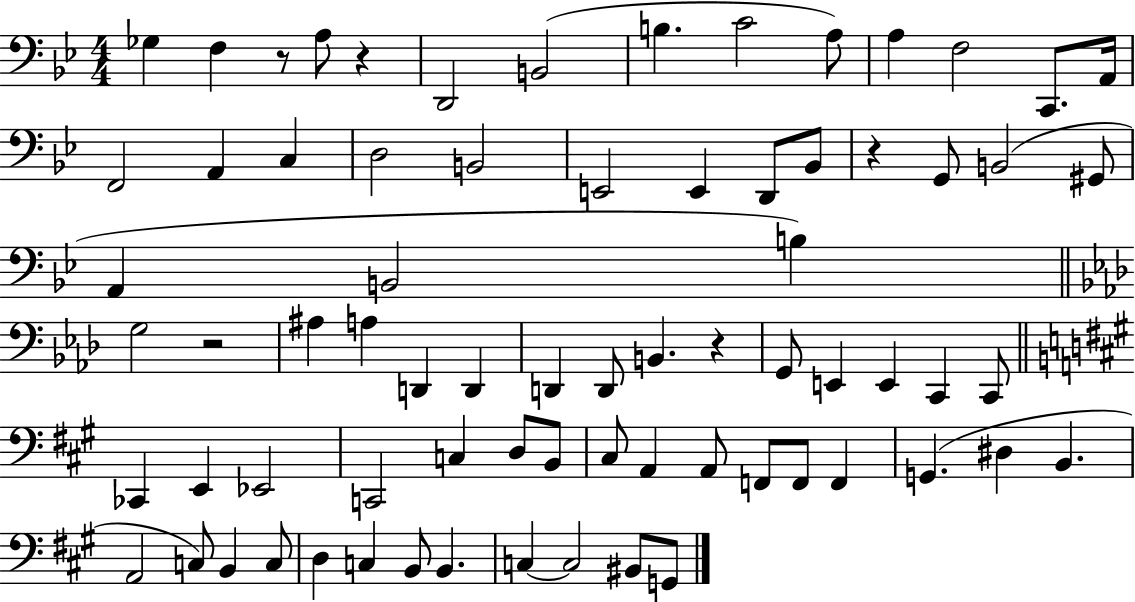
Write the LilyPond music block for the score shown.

{
  \clef bass
  \numericTimeSignature
  \time 4/4
  \key bes \major
  ges4 f4 r8 a8 r4 | d,2 b,2( | b4. c'2 a8) | a4 f2 c,8. a,16 | \break f,2 a,4 c4 | d2 b,2 | e,2 e,4 d,8 bes,8 | r4 g,8 b,2( gis,8 | \break a,4 b,2 b4) | \bar "||" \break \key aes \major g2 r2 | ais4 a4 d,4 d,4 | d,4 d,8 b,4. r4 | g,8 e,4 e,4 c,4 c,8 | \break \bar "||" \break \key a \major ces,4 e,4 ees,2 | c,2 c4 d8 b,8 | cis8 a,4 a,8 f,8 f,8 f,4 | g,4.( dis4 b,4. | \break a,2 c8) b,4 c8 | d4 c4 b,8 b,4. | c4~ c2 bis,8 g,8 | \bar "|."
}